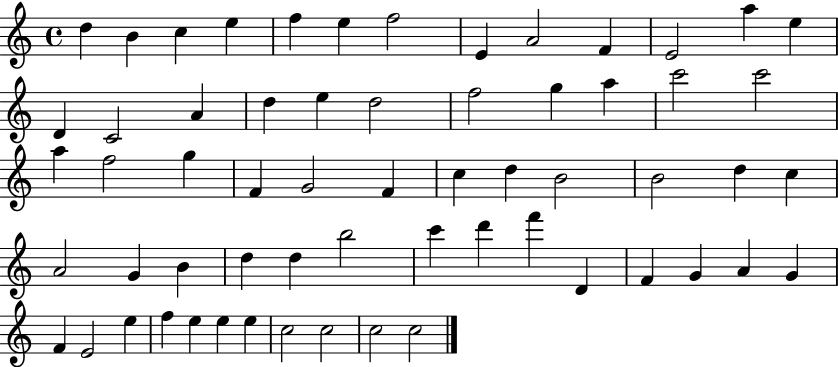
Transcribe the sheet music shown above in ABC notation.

X:1
T:
M:C
L:1/8
K:C
d2 B2 c2 e2 | f2 e2 f4 | E2 A4 F2 | E4 a2 e2 |
D2 C4 A2 | d2 e2 d4 | f4 g2 a2 | c'4 c'4 |
a2 f4 g2 | F2 G4 F2 | c2 d2 B4 | B4 d2 c2 |
A4 G2 B2 | d2 d2 b4 | c'2 d'2 f'2 D2 | F2 G2 A2 G2 |
F2 E4 e2 | f2 e2 e2 e2 | c4 c4 | c4 c4 |]